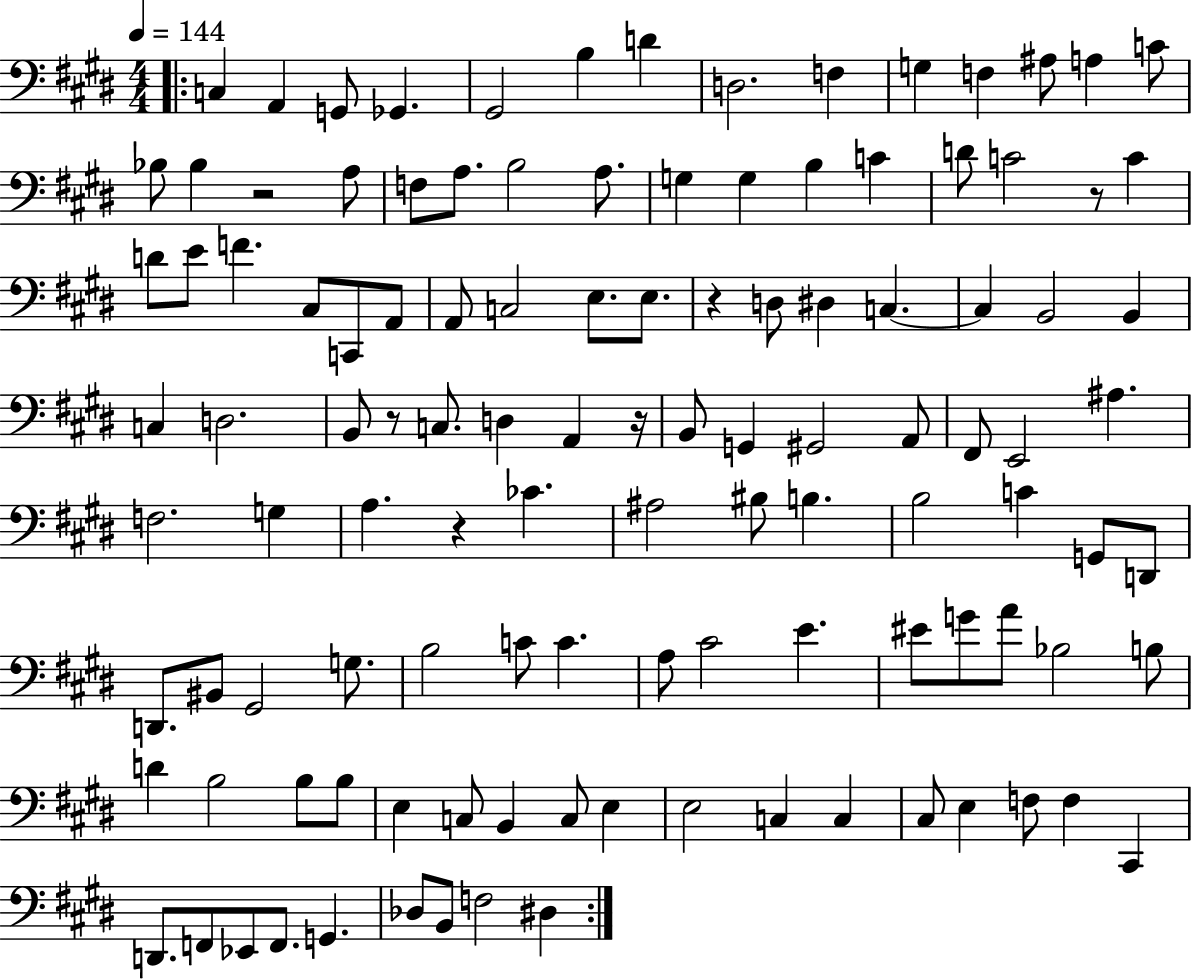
C3/q A2/q G2/e Gb2/q. G#2/h B3/q D4/q D3/h. F3/q G3/q F3/q A#3/e A3/q C4/e Bb3/e Bb3/q R/h A3/e F3/e A3/e. B3/h A3/e. G3/q G3/q B3/q C4/q D4/e C4/h R/e C4/q D4/e E4/e F4/q. C#3/e C2/e A2/e A2/e C3/h E3/e. E3/e. R/q D3/e D#3/q C3/q. C3/q B2/h B2/q C3/q D3/h. B2/e R/e C3/e. D3/q A2/q R/s B2/e G2/q G#2/h A2/e F#2/e E2/h A#3/q. F3/h. G3/q A3/q. R/q Cb4/q. A#3/h B#3/e B3/q. B3/h C4/q G2/e D2/e D2/e. B#2/e G#2/h G3/e. B3/h C4/e C4/q. A3/e C#4/h E4/q. E#4/e G4/e A4/e Bb3/h B3/e D4/q B3/h B3/e B3/e E3/q C3/e B2/q C3/e E3/q E3/h C3/q C3/q C#3/e E3/q F3/e F3/q C#2/q D2/e. F2/e Eb2/e F2/e. G2/q. Db3/e B2/e F3/h D#3/q